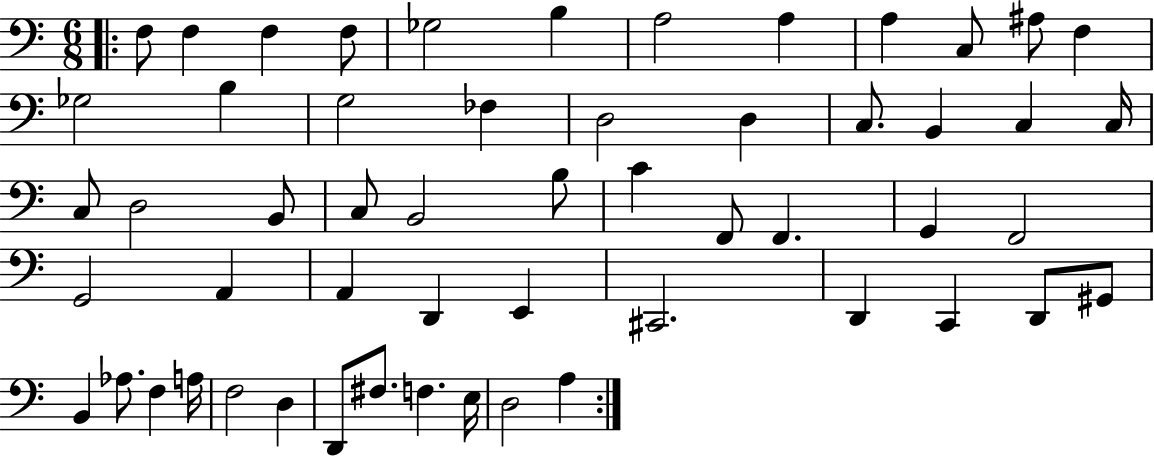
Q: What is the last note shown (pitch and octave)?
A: A3